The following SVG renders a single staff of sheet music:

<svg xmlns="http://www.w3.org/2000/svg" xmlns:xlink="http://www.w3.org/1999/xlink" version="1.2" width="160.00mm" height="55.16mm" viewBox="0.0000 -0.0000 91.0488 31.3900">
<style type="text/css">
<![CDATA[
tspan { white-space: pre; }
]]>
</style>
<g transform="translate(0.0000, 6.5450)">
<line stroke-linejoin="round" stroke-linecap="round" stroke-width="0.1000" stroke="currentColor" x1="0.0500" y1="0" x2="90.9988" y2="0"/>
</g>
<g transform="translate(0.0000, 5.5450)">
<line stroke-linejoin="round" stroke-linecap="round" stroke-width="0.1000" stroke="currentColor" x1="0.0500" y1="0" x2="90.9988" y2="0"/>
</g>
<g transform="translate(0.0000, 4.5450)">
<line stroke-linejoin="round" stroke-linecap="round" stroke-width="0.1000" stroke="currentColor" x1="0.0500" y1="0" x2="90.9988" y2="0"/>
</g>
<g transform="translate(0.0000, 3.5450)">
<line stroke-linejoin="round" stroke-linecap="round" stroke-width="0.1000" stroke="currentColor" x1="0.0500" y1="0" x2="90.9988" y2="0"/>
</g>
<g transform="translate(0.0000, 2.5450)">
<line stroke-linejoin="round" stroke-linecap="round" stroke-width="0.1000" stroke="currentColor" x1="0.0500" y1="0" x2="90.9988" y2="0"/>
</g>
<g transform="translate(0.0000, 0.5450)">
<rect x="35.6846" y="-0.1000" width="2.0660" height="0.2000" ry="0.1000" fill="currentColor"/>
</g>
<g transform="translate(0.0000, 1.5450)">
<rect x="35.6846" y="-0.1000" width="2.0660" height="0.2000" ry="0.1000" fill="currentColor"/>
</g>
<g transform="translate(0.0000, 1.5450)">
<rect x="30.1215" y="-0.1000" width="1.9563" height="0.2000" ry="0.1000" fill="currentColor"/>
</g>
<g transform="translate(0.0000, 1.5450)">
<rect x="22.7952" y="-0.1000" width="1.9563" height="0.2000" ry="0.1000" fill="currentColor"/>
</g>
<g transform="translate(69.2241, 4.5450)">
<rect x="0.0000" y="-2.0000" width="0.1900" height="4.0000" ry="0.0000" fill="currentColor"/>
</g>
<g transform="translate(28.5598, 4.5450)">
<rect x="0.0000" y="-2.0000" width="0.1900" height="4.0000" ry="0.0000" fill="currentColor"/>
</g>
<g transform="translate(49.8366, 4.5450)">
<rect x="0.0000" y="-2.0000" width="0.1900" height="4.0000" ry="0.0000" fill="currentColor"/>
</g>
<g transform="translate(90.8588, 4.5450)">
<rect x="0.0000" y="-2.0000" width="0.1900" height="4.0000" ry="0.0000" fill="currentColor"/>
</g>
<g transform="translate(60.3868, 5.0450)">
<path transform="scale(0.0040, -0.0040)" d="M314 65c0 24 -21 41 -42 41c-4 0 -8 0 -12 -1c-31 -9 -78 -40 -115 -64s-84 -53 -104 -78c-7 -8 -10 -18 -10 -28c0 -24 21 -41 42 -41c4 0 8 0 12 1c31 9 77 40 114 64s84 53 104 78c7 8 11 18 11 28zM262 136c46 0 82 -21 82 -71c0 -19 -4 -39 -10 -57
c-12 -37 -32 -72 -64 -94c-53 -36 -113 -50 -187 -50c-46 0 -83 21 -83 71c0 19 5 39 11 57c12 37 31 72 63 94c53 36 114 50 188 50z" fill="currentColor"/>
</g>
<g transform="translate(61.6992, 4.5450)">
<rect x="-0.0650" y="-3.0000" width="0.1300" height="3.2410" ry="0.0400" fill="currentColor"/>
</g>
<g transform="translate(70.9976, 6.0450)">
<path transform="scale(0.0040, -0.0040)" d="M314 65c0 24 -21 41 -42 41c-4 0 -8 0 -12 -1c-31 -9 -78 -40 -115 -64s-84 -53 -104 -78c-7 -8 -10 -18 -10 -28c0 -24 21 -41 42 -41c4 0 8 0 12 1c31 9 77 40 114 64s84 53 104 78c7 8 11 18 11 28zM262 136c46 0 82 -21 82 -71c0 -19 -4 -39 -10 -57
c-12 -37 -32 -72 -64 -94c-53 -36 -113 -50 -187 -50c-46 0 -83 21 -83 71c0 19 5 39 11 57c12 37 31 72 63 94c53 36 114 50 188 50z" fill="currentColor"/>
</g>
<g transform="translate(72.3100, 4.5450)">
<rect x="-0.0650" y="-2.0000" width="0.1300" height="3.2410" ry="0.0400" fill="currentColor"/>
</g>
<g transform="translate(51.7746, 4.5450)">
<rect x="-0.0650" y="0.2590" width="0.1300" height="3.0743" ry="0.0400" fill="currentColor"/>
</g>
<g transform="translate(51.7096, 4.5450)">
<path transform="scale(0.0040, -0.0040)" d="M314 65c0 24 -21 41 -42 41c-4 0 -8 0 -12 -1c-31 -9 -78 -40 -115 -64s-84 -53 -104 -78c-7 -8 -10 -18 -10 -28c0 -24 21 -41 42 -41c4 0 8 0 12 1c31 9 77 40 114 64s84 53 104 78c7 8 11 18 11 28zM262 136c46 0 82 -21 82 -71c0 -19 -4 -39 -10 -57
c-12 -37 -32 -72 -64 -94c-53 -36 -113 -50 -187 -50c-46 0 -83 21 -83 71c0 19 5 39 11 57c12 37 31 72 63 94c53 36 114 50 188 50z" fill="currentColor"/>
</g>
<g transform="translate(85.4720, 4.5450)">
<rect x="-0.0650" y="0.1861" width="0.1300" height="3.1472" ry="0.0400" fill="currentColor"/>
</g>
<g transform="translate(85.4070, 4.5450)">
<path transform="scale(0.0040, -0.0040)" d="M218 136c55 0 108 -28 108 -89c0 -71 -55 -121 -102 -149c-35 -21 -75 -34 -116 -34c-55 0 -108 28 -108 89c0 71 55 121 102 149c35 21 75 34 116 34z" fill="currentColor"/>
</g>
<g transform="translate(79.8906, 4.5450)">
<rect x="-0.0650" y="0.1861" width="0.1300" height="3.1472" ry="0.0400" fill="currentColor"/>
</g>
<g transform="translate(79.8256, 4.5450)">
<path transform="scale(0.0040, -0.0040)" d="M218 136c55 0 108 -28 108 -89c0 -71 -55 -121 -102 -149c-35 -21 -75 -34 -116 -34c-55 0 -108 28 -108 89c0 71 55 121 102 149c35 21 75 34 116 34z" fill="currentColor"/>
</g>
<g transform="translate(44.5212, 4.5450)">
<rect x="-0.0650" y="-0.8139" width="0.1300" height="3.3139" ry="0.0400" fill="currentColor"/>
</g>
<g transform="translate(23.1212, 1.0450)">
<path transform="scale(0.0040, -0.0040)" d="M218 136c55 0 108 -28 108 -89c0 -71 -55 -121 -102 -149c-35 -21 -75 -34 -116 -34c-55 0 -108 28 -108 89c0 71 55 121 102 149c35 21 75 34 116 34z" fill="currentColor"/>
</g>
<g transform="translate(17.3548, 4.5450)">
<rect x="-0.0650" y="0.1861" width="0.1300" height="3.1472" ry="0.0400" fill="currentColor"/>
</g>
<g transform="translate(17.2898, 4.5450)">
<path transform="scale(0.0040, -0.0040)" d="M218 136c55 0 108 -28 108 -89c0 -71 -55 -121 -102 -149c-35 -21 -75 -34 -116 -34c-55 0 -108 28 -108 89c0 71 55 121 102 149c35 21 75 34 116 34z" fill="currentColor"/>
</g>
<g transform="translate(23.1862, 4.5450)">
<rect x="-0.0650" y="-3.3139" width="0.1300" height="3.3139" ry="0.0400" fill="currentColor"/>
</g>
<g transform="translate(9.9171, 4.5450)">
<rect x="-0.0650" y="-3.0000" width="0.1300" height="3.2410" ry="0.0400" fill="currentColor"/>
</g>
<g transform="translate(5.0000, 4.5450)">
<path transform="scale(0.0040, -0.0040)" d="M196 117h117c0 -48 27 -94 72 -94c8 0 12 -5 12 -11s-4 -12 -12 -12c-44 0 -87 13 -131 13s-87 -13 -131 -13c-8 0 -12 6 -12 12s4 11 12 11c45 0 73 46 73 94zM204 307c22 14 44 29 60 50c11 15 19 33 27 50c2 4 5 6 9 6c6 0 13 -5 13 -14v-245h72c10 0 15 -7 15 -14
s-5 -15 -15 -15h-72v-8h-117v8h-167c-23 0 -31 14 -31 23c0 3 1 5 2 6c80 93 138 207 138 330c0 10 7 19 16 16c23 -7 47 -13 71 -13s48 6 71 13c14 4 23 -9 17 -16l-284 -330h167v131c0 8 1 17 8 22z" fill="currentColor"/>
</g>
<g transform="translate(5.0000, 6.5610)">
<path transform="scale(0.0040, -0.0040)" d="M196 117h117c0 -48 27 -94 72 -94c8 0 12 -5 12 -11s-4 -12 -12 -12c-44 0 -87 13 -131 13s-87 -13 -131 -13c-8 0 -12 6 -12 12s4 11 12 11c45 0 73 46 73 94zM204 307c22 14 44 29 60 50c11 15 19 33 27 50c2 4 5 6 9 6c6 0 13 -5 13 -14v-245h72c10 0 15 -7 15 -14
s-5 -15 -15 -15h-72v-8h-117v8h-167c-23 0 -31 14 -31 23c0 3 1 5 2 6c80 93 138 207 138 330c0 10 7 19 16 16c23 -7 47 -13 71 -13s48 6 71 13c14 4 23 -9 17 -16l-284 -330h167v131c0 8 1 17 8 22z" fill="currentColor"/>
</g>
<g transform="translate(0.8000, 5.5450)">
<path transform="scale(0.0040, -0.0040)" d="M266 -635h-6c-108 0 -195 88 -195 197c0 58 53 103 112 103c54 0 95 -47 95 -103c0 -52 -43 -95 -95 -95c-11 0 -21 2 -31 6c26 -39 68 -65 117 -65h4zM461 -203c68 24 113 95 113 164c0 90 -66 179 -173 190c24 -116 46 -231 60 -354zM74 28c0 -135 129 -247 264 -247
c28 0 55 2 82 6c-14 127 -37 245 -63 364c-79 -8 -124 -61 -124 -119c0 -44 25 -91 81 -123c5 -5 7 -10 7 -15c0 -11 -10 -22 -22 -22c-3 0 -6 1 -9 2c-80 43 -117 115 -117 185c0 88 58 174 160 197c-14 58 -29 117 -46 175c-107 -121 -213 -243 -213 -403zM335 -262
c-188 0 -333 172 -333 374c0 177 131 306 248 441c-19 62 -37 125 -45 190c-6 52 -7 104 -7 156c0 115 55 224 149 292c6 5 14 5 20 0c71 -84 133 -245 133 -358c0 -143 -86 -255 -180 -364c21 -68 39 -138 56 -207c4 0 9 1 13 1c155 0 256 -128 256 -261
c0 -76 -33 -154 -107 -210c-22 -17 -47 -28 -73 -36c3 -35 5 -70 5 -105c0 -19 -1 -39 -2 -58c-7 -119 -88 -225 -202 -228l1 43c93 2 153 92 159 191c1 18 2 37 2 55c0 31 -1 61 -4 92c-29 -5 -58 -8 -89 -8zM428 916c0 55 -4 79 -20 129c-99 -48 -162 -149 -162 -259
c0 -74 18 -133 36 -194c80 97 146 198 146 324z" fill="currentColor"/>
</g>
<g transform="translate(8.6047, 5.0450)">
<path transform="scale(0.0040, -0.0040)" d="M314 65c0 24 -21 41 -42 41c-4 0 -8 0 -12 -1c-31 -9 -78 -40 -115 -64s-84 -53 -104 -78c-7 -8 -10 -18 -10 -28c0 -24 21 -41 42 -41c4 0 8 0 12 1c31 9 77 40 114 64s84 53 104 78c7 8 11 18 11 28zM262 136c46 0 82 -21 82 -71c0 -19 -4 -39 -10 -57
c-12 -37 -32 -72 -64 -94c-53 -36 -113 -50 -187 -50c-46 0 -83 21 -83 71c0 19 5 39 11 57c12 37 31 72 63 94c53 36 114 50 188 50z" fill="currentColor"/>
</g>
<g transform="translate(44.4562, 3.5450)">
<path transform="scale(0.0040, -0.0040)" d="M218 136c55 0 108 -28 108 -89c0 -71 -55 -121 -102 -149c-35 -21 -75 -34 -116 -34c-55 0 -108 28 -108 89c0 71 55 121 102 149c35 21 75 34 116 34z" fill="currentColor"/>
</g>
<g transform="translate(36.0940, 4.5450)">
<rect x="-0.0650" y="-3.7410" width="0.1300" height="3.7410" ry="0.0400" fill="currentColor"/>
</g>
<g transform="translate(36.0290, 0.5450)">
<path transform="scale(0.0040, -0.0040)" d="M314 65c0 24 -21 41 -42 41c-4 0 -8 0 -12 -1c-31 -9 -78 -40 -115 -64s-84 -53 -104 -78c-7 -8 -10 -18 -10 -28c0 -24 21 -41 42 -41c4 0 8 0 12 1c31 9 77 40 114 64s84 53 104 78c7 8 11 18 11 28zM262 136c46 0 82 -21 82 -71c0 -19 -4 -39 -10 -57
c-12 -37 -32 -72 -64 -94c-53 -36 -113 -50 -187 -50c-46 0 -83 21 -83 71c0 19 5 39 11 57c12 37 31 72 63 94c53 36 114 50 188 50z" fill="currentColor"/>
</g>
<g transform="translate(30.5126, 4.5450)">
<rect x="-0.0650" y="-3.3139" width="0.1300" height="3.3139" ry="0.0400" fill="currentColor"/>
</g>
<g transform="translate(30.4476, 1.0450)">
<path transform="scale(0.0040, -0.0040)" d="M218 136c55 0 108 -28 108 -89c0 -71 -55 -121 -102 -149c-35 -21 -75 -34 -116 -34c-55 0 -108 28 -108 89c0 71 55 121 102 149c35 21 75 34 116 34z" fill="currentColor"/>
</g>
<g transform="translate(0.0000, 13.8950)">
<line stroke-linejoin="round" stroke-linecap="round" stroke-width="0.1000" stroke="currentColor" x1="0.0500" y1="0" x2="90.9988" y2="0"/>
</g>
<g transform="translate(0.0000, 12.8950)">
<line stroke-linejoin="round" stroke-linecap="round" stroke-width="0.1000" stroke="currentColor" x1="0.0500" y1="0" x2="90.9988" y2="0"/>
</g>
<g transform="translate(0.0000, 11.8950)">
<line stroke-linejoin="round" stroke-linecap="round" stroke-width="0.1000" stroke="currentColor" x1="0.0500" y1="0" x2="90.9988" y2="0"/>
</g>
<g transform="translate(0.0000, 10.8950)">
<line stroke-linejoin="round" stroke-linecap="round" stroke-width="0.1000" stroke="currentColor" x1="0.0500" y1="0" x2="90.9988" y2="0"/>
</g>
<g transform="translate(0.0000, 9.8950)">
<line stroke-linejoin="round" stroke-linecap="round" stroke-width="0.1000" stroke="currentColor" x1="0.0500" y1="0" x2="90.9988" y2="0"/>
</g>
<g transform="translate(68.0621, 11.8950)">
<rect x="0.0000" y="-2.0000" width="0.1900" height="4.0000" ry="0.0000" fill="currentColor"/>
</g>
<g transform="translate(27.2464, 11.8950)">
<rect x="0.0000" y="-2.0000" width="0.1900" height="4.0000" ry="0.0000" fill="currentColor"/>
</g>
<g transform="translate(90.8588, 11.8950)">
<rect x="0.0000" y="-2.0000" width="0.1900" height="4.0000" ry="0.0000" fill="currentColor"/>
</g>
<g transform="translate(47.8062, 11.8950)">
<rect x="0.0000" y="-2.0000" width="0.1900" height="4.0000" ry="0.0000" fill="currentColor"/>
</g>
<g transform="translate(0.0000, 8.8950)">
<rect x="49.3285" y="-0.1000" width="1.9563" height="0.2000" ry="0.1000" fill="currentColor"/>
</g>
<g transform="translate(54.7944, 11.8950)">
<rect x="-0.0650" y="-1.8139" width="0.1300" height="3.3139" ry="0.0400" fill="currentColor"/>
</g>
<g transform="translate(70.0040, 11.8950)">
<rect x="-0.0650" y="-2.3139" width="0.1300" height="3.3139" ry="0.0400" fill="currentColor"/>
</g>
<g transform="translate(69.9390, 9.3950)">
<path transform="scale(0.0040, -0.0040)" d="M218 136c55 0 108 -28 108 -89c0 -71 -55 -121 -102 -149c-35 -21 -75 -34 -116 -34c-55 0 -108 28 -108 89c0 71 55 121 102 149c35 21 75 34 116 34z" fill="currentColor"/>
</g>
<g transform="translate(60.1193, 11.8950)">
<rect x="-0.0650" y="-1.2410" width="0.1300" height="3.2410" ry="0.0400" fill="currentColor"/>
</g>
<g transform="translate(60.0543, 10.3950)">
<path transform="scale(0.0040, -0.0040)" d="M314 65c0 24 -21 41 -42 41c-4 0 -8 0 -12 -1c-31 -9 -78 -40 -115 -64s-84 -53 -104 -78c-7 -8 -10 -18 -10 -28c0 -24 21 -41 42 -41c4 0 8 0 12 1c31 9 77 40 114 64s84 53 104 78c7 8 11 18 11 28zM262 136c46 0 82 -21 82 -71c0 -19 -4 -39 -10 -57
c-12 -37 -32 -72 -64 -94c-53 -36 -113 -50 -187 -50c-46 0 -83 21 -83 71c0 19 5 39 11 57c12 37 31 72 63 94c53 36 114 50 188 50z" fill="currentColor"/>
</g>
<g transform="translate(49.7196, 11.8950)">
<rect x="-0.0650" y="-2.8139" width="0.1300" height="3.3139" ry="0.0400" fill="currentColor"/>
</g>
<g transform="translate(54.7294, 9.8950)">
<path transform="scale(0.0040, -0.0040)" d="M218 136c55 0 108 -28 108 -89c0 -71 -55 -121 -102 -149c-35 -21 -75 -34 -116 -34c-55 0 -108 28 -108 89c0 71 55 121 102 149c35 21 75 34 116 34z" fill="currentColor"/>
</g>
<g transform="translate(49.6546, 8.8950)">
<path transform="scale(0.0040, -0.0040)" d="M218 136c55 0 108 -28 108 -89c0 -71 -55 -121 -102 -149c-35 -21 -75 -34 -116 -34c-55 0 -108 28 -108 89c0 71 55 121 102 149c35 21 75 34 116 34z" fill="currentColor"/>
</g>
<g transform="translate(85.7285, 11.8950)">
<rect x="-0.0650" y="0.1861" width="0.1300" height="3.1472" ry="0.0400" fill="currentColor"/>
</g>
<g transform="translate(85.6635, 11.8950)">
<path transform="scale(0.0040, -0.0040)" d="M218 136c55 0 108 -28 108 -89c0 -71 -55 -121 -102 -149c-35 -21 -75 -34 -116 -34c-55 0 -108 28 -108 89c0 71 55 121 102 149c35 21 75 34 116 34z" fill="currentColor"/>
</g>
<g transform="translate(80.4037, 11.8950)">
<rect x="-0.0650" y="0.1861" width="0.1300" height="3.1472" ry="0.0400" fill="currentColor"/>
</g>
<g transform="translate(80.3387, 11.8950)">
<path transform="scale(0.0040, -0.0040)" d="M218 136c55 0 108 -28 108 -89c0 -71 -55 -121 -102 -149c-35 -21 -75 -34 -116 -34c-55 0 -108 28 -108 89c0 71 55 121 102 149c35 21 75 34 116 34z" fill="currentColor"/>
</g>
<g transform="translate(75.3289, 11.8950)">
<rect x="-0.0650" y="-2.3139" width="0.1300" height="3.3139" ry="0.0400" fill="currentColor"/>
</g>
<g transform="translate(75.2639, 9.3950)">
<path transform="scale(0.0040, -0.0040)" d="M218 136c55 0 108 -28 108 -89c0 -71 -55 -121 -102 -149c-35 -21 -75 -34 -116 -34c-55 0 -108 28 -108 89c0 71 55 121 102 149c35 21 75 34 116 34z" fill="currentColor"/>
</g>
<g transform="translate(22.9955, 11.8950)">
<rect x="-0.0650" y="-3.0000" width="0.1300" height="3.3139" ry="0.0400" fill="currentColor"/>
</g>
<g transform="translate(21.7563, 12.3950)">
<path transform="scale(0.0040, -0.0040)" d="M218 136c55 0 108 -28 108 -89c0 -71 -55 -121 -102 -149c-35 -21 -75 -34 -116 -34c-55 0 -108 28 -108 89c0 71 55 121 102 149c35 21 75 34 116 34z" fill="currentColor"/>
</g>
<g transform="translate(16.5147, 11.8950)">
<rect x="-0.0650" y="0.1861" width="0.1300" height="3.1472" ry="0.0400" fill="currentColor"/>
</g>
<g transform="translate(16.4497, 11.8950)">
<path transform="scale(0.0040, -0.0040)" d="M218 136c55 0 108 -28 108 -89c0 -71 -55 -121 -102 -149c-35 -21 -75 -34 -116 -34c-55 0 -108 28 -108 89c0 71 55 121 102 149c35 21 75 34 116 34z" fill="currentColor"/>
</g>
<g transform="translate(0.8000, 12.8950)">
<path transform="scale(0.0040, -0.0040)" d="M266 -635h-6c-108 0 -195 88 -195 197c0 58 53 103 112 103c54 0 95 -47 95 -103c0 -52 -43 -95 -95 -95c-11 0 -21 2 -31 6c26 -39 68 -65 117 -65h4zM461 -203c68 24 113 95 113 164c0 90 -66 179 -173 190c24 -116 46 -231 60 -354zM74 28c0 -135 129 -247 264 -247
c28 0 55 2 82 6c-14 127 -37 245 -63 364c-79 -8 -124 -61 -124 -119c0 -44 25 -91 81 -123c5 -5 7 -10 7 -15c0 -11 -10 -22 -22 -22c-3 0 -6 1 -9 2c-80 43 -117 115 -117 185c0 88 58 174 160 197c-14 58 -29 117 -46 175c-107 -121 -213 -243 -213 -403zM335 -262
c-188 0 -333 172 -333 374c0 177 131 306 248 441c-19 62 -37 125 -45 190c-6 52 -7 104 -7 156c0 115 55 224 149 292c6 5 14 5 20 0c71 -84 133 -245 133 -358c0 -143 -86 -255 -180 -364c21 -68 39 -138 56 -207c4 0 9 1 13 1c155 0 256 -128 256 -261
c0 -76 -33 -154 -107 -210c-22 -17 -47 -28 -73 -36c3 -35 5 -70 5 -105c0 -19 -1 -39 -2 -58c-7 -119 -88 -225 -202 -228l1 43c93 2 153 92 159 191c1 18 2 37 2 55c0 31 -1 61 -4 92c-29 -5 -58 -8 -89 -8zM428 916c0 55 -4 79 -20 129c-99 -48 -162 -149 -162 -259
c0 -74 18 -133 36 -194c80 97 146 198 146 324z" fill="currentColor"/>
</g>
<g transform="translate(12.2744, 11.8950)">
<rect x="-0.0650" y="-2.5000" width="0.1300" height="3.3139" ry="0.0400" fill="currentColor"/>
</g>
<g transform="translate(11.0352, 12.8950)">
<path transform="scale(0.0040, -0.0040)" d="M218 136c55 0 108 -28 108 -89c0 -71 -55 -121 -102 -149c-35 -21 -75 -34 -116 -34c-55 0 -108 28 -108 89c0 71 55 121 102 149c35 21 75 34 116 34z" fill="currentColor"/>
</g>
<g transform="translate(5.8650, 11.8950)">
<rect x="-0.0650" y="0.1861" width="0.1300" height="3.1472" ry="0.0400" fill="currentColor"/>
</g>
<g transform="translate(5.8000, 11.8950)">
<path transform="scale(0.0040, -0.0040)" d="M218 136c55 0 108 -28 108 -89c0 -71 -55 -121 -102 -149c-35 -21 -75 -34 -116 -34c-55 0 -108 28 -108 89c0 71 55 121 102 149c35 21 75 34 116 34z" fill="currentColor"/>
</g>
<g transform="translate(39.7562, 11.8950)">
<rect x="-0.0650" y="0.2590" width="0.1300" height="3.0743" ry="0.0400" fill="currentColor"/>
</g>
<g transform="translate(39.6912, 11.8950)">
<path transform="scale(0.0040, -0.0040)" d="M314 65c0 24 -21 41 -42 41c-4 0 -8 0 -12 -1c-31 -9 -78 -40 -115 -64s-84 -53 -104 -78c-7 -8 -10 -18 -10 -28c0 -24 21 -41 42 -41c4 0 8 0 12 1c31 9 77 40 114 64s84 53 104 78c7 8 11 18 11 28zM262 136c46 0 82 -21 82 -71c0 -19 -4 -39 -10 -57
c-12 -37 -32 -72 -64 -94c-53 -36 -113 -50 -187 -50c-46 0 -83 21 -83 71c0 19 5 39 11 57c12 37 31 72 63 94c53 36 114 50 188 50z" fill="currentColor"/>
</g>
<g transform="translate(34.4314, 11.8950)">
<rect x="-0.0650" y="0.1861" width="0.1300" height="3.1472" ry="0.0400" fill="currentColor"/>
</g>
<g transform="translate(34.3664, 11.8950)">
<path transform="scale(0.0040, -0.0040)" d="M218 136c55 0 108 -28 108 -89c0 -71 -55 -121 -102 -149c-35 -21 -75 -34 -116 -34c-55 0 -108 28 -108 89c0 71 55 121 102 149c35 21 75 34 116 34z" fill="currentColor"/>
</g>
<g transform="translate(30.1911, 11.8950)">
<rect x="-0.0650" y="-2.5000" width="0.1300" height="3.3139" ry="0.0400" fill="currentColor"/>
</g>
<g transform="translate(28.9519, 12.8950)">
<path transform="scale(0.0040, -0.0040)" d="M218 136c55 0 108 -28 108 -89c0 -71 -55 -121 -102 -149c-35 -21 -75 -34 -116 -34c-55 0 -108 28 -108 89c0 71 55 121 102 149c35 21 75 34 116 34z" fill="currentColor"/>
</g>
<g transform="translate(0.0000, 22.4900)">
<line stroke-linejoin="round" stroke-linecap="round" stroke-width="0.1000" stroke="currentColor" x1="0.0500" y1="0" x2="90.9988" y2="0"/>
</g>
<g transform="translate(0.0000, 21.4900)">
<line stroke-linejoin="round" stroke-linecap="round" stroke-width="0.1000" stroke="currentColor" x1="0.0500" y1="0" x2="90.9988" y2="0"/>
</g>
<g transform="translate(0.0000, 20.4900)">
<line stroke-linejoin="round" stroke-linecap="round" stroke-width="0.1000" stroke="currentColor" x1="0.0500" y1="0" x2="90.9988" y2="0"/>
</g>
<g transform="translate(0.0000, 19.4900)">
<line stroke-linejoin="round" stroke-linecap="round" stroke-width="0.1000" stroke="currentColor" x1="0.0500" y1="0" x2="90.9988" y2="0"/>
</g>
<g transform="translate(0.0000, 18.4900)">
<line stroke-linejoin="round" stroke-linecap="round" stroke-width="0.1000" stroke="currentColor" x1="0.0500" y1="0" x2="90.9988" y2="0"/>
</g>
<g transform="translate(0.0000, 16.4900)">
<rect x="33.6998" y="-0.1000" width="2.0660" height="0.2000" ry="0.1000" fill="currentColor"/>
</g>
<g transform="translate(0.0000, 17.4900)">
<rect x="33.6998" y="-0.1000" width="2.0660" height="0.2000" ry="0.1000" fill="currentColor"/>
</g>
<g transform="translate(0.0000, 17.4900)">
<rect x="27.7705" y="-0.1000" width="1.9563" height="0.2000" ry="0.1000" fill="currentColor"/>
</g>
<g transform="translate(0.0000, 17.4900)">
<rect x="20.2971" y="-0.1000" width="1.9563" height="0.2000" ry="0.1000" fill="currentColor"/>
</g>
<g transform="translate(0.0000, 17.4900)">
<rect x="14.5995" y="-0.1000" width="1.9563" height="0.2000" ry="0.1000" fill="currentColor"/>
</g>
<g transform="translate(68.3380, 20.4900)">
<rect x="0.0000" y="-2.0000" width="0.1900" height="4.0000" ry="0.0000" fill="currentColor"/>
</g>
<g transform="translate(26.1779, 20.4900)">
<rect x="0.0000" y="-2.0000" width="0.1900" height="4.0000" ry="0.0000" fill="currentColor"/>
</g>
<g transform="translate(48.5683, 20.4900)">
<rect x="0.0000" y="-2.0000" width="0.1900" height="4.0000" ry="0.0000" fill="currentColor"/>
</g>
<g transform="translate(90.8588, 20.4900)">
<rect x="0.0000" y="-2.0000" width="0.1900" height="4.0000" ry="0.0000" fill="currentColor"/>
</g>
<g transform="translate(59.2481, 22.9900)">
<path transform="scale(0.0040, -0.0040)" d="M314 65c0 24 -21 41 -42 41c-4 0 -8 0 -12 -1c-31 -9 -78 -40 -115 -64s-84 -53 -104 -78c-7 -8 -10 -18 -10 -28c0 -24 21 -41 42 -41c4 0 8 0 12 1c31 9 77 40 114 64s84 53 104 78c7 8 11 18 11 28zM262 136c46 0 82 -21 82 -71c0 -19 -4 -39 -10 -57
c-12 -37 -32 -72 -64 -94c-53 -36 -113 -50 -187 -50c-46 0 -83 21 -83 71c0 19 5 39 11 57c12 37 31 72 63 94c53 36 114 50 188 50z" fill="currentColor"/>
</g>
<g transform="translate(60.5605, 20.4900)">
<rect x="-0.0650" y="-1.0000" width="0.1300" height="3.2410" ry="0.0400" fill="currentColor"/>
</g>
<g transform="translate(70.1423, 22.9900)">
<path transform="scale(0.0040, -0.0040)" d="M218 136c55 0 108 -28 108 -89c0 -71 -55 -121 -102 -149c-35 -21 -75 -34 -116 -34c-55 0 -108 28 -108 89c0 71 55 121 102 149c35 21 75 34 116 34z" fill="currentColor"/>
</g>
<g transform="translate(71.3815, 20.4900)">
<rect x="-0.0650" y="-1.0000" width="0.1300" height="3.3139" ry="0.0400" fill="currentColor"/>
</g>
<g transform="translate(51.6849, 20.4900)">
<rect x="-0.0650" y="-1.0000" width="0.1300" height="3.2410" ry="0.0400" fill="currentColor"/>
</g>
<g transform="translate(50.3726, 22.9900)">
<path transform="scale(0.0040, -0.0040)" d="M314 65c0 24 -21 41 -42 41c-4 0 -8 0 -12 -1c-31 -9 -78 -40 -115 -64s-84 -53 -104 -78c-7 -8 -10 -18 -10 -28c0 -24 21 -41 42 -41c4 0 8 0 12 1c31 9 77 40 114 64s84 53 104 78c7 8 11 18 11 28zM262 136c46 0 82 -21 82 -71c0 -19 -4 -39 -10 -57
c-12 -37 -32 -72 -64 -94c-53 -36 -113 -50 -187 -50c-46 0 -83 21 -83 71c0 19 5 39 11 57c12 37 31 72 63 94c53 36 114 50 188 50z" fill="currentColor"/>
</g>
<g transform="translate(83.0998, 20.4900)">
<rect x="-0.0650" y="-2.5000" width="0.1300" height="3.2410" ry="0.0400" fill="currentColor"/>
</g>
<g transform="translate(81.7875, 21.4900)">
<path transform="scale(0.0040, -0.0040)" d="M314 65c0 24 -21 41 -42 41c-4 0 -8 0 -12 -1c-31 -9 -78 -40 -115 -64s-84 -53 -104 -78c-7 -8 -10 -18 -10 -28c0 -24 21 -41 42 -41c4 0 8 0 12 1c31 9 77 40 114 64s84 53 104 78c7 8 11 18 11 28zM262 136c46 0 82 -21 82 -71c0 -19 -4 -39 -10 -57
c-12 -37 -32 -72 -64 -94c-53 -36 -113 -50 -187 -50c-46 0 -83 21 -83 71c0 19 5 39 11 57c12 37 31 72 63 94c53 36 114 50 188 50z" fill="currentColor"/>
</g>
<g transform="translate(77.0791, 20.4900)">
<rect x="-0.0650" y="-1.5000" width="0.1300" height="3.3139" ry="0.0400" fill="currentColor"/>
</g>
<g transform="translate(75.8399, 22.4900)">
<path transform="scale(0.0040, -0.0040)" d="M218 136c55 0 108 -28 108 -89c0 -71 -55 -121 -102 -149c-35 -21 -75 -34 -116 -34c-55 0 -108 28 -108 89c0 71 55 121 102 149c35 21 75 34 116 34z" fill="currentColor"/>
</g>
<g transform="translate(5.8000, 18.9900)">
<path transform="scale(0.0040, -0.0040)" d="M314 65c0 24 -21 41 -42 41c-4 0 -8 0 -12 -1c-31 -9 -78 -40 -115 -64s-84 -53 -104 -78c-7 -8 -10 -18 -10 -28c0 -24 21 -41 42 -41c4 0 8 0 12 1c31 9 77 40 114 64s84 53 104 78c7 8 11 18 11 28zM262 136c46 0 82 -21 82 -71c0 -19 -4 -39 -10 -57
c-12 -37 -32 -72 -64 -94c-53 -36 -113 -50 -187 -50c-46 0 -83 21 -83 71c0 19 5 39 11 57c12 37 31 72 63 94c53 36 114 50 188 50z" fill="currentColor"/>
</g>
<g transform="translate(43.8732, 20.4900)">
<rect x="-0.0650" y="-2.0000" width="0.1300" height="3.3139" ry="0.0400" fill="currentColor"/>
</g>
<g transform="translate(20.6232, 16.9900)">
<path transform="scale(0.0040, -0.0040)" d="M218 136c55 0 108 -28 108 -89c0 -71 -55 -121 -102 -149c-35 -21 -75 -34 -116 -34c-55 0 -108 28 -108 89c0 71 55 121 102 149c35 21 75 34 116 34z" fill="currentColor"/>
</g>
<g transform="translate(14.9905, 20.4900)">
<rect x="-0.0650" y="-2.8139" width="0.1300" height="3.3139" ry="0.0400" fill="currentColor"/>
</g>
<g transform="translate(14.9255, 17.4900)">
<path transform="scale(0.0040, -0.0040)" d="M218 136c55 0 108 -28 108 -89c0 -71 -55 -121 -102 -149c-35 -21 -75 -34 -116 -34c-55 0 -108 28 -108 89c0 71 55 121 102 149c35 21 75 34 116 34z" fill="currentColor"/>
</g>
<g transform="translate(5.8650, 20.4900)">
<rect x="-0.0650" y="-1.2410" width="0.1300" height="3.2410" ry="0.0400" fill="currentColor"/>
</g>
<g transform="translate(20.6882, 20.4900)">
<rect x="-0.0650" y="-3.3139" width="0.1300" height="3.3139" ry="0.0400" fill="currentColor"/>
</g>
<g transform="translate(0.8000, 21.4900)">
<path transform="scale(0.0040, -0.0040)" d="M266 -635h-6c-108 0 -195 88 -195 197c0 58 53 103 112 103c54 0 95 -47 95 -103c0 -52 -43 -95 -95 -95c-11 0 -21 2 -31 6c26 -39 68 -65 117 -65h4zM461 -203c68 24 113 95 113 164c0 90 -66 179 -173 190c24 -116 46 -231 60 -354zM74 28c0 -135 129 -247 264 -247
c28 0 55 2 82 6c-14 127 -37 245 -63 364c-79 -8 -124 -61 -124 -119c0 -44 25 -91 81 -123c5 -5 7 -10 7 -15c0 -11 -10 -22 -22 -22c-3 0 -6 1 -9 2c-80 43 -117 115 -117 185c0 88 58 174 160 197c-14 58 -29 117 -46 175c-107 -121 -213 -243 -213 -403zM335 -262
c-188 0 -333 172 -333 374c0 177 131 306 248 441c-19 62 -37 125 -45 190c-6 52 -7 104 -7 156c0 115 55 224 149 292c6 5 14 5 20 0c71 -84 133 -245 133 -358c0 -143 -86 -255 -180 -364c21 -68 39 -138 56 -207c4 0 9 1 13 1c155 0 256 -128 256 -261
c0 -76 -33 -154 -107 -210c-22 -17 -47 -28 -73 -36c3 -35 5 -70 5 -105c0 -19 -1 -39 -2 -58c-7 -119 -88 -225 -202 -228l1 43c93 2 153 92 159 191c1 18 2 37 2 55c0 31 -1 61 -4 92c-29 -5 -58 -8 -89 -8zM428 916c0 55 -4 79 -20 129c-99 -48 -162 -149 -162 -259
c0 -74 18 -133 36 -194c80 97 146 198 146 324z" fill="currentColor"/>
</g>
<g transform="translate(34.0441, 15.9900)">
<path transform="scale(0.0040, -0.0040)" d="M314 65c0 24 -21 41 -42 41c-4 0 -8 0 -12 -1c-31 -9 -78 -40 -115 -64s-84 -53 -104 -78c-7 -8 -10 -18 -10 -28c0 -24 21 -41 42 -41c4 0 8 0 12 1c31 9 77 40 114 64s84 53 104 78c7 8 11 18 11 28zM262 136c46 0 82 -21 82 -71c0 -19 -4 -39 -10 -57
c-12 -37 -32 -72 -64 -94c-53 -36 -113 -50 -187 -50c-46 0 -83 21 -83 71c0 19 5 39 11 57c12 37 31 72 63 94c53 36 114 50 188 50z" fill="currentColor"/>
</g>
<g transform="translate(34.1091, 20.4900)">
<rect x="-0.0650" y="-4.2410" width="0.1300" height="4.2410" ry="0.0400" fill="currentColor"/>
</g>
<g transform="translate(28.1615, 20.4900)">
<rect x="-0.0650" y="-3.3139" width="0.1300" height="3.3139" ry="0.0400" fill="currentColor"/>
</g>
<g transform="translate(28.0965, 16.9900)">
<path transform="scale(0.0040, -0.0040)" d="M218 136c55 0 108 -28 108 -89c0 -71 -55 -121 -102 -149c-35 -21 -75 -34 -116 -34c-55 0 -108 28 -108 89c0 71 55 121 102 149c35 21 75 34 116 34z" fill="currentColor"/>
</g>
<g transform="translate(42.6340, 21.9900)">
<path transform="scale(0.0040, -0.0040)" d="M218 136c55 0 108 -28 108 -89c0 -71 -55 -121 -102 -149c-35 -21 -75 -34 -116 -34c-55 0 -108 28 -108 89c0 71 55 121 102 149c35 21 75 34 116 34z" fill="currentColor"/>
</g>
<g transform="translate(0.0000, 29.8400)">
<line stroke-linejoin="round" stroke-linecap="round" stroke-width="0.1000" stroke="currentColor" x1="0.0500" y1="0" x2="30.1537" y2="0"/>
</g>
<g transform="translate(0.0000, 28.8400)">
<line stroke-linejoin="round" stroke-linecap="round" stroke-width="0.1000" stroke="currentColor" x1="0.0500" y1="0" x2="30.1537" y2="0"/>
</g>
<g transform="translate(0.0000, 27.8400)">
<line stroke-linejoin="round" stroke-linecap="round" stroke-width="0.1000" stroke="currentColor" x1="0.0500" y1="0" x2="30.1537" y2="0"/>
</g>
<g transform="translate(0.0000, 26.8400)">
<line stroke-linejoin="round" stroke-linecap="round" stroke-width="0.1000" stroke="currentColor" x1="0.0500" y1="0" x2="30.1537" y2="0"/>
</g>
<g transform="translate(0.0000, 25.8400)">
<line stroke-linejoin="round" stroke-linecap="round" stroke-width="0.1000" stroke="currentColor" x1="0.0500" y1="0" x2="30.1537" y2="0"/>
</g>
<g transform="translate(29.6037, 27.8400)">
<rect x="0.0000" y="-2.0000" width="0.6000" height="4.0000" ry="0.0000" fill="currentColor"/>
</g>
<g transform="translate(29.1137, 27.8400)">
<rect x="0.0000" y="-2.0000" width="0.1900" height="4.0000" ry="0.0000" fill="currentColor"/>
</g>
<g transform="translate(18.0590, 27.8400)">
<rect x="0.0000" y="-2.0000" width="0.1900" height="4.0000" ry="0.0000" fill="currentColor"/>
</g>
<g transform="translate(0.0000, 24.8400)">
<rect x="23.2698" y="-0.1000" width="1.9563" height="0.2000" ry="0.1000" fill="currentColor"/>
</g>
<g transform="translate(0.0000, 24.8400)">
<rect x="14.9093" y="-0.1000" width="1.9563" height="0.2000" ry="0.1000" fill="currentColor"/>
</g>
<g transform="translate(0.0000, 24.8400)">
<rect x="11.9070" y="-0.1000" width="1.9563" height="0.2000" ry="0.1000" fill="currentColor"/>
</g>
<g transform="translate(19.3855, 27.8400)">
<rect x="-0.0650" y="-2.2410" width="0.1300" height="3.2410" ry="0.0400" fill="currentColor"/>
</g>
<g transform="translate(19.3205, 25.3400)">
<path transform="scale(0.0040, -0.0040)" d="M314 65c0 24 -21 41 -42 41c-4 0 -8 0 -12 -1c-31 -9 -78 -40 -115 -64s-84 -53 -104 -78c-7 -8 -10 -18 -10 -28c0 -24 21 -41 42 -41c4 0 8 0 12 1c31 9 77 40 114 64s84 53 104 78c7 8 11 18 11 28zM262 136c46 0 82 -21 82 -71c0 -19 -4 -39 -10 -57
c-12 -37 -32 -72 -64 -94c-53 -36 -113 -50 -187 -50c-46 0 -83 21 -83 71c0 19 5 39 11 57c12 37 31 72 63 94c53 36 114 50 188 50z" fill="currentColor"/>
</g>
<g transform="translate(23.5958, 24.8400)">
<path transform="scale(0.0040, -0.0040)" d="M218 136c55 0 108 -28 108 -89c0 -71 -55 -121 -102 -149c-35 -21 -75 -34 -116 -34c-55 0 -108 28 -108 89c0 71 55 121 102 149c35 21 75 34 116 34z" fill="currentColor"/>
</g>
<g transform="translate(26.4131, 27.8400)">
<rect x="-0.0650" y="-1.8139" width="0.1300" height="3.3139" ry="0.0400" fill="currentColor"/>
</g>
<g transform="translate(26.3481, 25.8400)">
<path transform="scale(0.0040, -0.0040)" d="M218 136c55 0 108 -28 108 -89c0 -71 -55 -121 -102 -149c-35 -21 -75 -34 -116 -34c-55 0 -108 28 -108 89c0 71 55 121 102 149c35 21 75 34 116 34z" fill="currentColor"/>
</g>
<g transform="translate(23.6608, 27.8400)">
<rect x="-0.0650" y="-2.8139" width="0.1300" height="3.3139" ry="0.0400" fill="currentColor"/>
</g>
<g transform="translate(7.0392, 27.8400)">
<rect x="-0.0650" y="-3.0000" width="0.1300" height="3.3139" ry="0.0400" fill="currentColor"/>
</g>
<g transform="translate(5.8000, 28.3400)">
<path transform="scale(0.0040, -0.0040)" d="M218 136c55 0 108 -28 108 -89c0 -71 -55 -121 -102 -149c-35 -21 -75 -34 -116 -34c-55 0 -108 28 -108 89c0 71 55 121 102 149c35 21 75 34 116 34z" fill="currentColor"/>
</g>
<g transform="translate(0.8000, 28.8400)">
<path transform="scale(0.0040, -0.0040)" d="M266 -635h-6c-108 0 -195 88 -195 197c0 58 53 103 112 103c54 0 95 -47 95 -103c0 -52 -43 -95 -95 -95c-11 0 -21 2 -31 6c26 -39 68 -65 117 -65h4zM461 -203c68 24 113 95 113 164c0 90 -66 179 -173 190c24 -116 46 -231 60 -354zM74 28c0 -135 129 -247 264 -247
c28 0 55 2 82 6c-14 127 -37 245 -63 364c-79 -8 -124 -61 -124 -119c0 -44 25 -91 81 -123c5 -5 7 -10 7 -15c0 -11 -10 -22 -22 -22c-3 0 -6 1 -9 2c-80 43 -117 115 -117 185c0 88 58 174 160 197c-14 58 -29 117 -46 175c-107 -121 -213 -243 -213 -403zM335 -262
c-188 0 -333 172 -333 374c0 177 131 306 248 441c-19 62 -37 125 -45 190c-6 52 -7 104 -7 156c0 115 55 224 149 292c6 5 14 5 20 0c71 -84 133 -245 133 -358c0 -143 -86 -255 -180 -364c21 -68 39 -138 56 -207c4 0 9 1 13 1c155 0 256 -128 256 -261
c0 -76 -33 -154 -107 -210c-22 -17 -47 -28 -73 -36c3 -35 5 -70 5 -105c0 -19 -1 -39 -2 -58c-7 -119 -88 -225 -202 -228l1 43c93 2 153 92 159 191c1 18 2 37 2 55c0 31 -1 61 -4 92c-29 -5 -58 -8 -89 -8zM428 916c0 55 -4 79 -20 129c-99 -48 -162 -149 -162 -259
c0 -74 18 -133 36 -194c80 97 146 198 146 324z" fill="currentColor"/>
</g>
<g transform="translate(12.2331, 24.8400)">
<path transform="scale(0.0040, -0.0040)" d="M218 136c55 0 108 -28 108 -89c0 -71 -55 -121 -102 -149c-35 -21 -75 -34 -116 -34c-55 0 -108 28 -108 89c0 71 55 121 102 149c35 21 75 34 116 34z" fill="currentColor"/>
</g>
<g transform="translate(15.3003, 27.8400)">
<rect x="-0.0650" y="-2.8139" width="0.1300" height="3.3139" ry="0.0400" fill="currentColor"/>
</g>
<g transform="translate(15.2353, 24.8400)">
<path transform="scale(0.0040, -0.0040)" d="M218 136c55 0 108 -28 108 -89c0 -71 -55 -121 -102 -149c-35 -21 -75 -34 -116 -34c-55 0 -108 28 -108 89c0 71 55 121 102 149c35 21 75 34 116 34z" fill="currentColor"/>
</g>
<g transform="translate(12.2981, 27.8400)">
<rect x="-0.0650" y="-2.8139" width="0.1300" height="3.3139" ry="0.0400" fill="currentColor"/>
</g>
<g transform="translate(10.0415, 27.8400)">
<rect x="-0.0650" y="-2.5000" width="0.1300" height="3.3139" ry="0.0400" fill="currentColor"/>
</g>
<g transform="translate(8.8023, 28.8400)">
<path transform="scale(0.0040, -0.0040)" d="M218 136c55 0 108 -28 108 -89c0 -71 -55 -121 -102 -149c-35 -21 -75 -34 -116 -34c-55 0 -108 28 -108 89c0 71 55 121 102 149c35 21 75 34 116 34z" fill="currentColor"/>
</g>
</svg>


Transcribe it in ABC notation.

X:1
T:
M:4/4
L:1/8
K:C
A4 B2 b2 | b2 c'4 d2 | B4 A4 | F4 B2 B2 |
B2 G2 B2 A2 | G2 B2 B4 | a2 f2 e4 | g2 g2 B2 B2 |
e4 a2 b2 | b2 d'4 F2 | D4 D4 | D2 E2 G4 |
A2 G2 a2 a2 | g4 a2 f2 |]